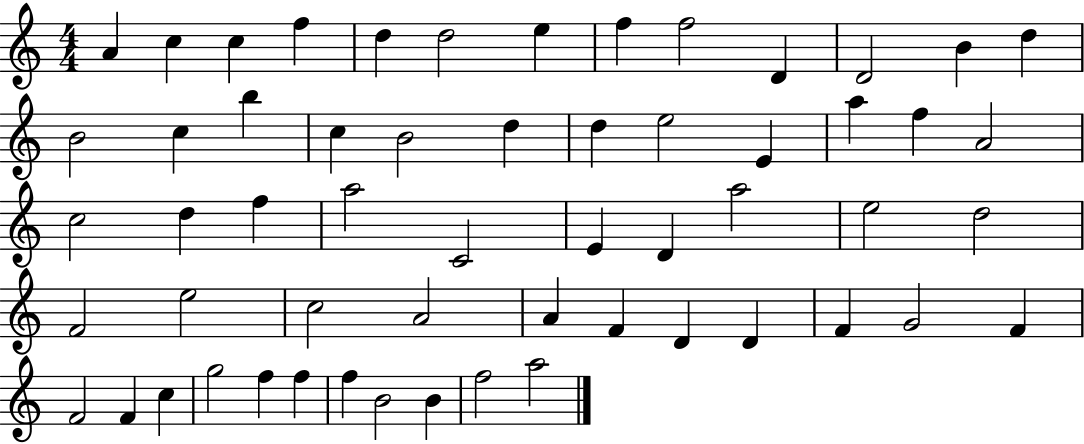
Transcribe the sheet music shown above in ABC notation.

X:1
T:
M:4/4
L:1/8
K:C
A2 c2 c2 f2 | d2 d4 e2 | f2 f4 D2 | D4 B2 d2 |
B4 c2 b2 | c2 B4 d2 | d2 e4 E2 | a2 f2 A4 |
c4 d2 f2 | a4 C4 | E2 D2 a4 | e4 d4 |
F4 e4 | c4 A4 | A2 F2 D2 D2 | F2 G4 F2 |
F4 F2 c2 | g4 f2 f2 | f2 B4 B2 | f4 a4 |]